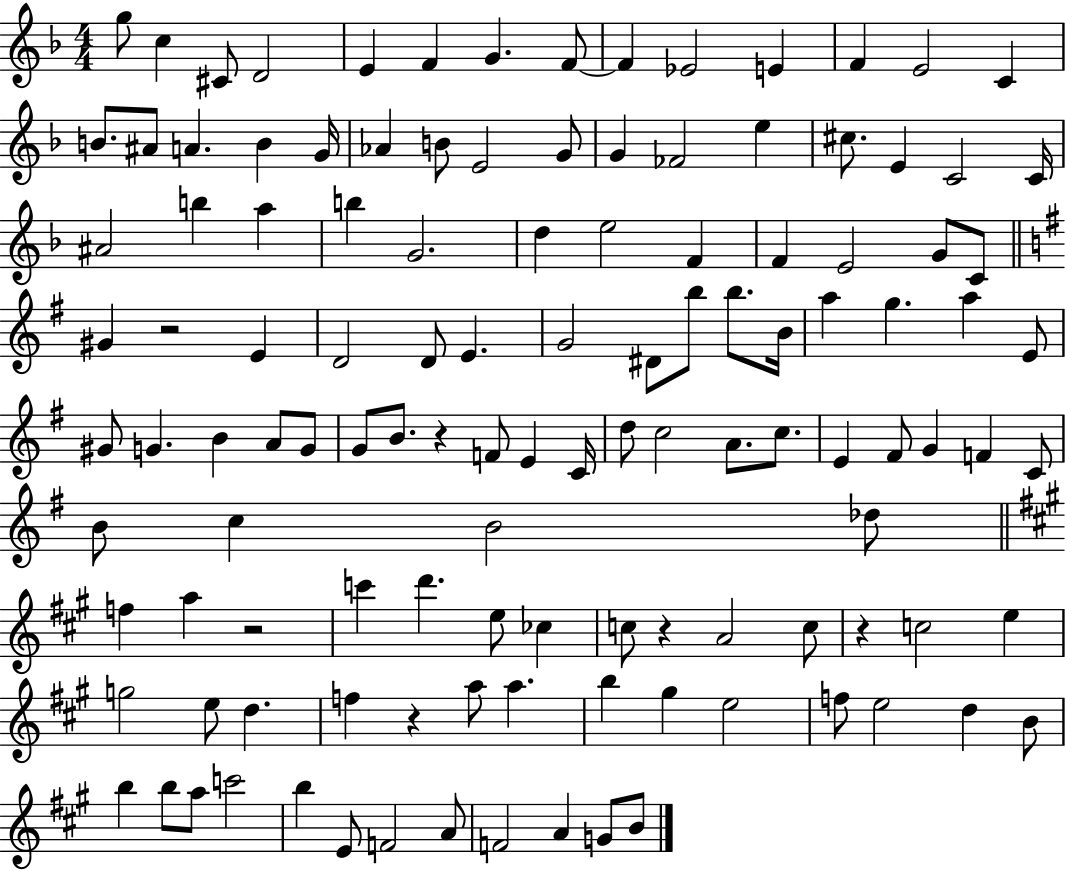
{
  \clef treble
  \numericTimeSignature
  \time 4/4
  \key f \major
  g''8 c''4 cis'8 d'2 | e'4 f'4 g'4. f'8~ | f'4 ees'2 e'4 | f'4 e'2 c'4 | \break b'8. ais'8 a'4. b'4 g'16 | aes'4 b'8 e'2 g'8 | g'4 fes'2 e''4 | cis''8. e'4 c'2 c'16 | \break ais'2 b''4 a''4 | b''4 g'2. | d''4 e''2 f'4 | f'4 e'2 g'8 c'8 | \break \bar "||" \break \key g \major gis'4 r2 e'4 | d'2 d'8 e'4. | g'2 dis'8 b''8 b''8. b'16 | a''4 g''4. a''4 e'8 | \break gis'8 g'4. b'4 a'8 g'8 | g'8 b'8. r4 f'8 e'4 c'16 | d''8 c''2 a'8. c''8. | e'4 fis'8 g'4 f'4 c'8 | \break b'8 c''4 b'2 des''8 | \bar "||" \break \key a \major f''4 a''4 r2 | c'''4 d'''4. e''8 ces''4 | c''8 r4 a'2 c''8 | r4 c''2 e''4 | \break g''2 e''8 d''4. | f''4 r4 a''8 a''4. | b''4 gis''4 e''2 | f''8 e''2 d''4 b'8 | \break b''4 b''8 a''8 c'''2 | b''4 e'8 f'2 a'8 | f'2 a'4 g'8 b'8 | \bar "|."
}